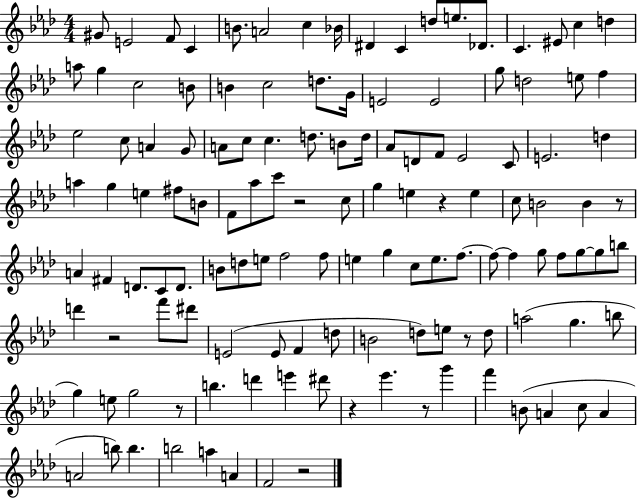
X:1
T:
M:4/4
L:1/8
K:Ab
^G =E4 F C2 | =B3/2 =A4 c2 _B/2 | ^D2 C2 =d =e3/2 _D3/2 | C3 ^E c2 =d2 |
=a g2 c4 =B | =B2 c4 =d3/2 G/2 | =E4 =E4 | g =d4 =e f2 |
e4 c =A2 G | =A c c3 =d3/2 =B =d/2 | A =D F E4 C | =E6 =d2 |
=a2 g2 =e2 ^f =B | F a c' z4 c | g2 =e2 z2 =e2 | c =B4 =B2 z |
=A2 ^F2 =D3/2 C =D3/2 | =B =d =e f4 f | =e2 g2 c =e3/2 f3/2- | f- f2 g f g- g =b |
=d'2 z4 f' ^d' | (=E4 =E F2 =d | =B4 =d) =e z =d | (=a4 g3 =b |
g2) =e g4 z | =b3 =d'2 =e'2 ^d' | z2 e'3 z g'2 | f'2 (=B =A2 c =A2 |
=A4 =b) =b3 | =b4 =a2 =A2 | F4 z4 |]